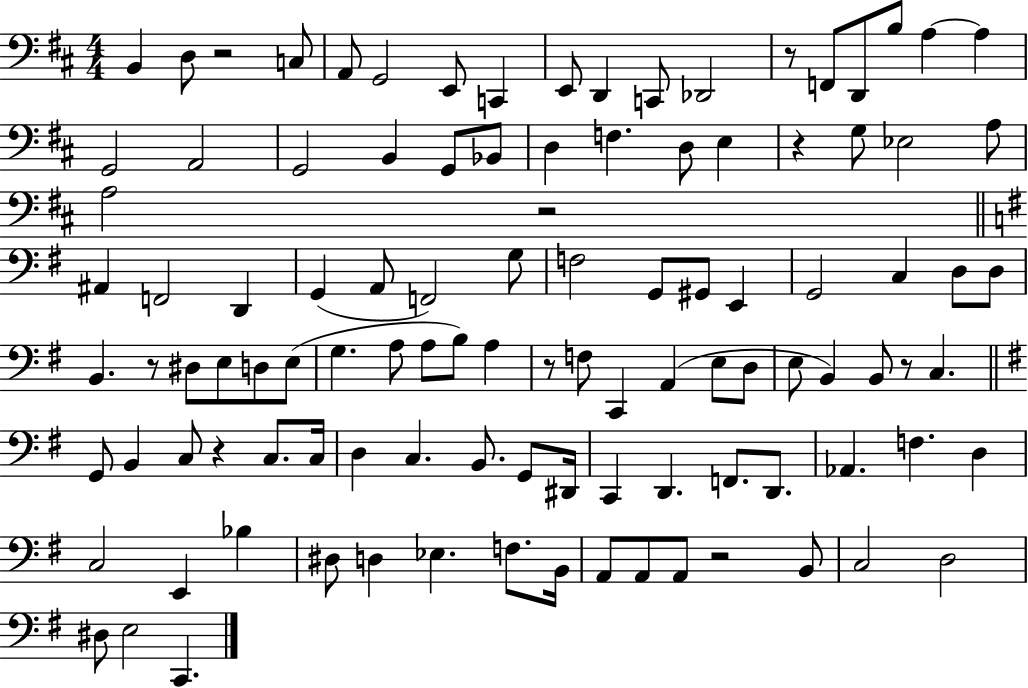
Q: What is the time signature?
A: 4/4